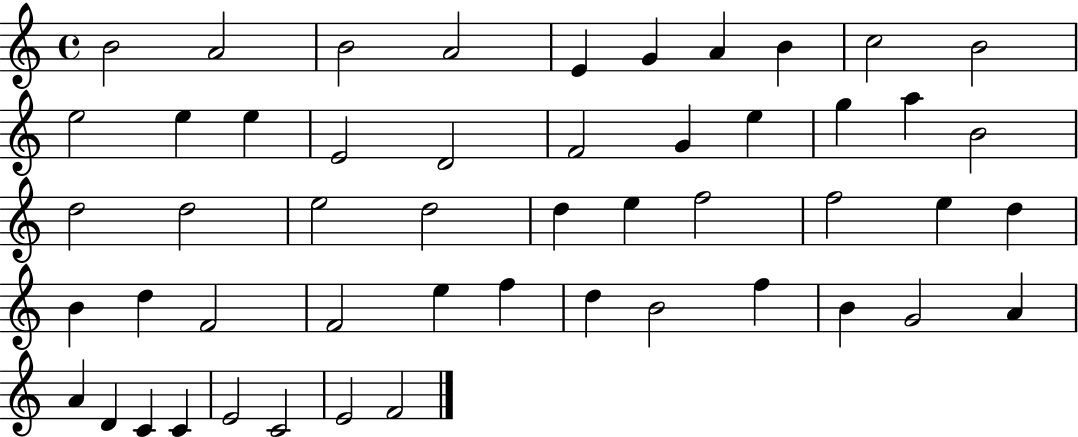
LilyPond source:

{
  \clef treble
  \time 4/4
  \defaultTimeSignature
  \key c \major
  b'2 a'2 | b'2 a'2 | e'4 g'4 a'4 b'4 | c''2 b'2 | \break e''2 e''4 e''4 | e'2 d'2 | f'2 g'4 e''4 | g''4 a''4 b'2 | \break d''2 d''2 | e''2 d''2 | d''4 e''4 f''2 | f''2 e''4 d''4 | \break b'4 d''4 f'2 | f'2 e''4 f''4 | d''4 b'2 f''4 | b'4 g'2 a'4 | \break a'4 d'4 c'4 c'4 | e'2 c'2 | e'2 f'2 | \bar "|."
}